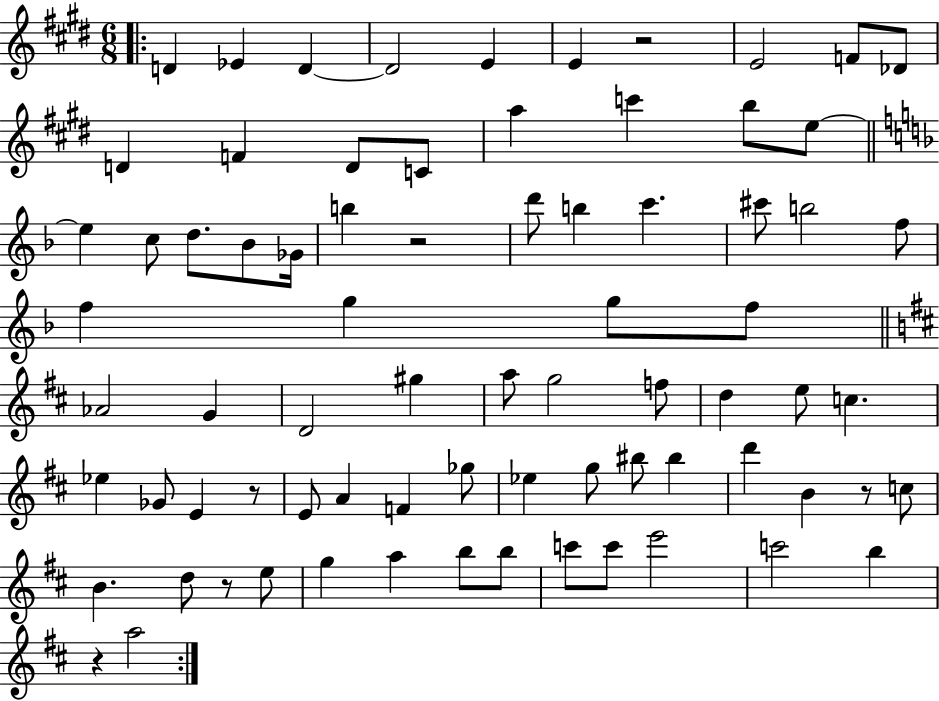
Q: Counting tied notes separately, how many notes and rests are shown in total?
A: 76